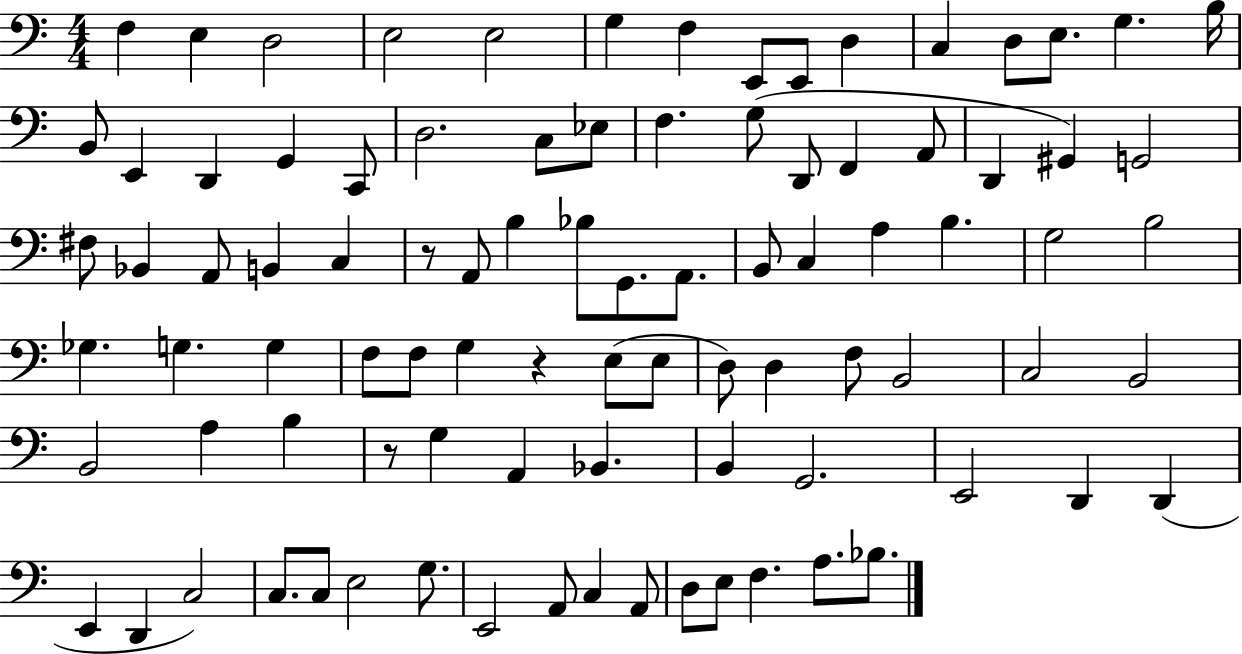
{
  \clef bass
  \numericTimeSignature
  \time 4/4
  \key c \major
  f4 e4 d2 | e2 e2 | g4 f4 e,8 e,8 d4 | c4 d8 e8. g4. b16 | \break b,8 e,4 d,4 g,4 c,8 | d2. c8 ees8 | f4. g8( d,8 f,4 a,8 | d,4 gis,4) g,2 | \break fis8 bes,4 a,8 b,4 c4 | r8 a,8 b4 bes8 g,8. a,8. | b,8 c4 a4 b4. | g2 b2 | \break ges4. g4. g4 | f8 f8 g4 r4 e8( e8 | d8) d4 f8 b,2 | c2 b,2 | \break b,2 a4 b4 | r8 g4 a,4 bes,4. | b,4 g,2. | e,2 d,4 d,4( | \break e,4 d,4 c2) | c8. c8 e2 g8. | e,2 a,8 c4 a,8 | d8 e8 f4. a8. bes8. | \break \bar "|."
}